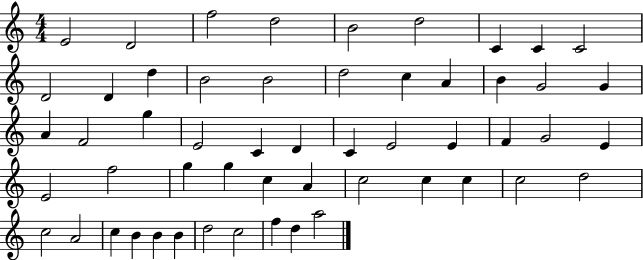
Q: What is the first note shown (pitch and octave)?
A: E4